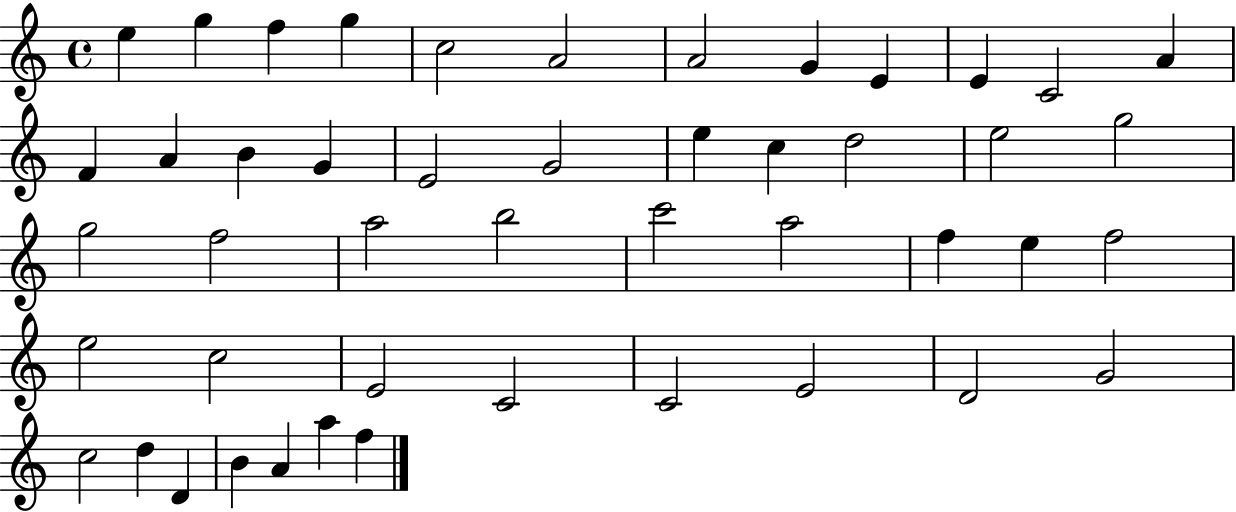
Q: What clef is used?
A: treble